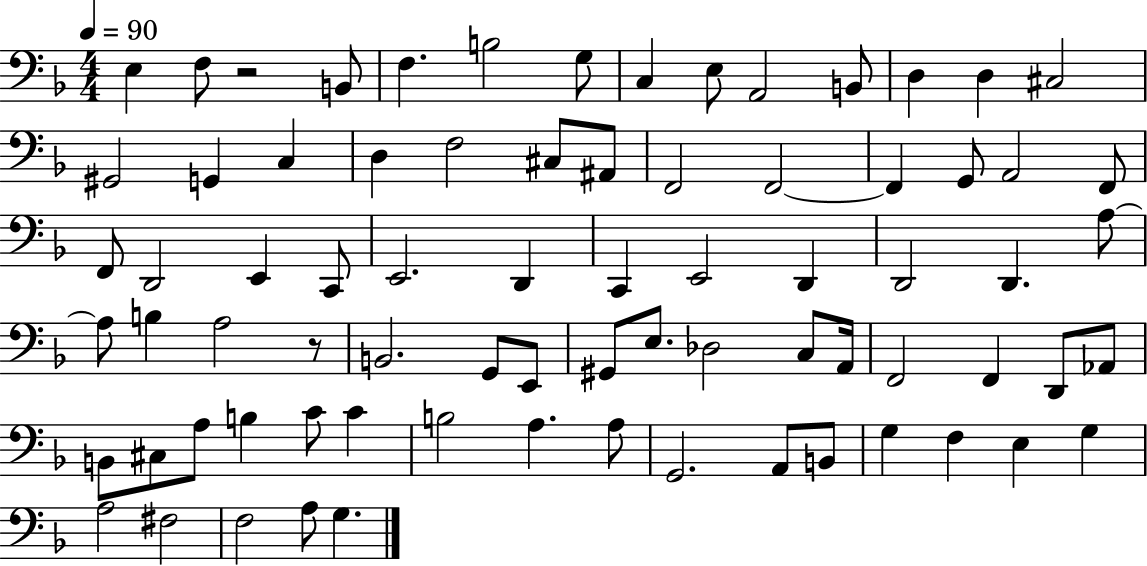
X:1
T:
M:4/4
L:1/8
Q:1/4=90
K:F clef=bass
E,2 F, z4 =B,, | F,3 =B,4 G, | C,2 E, A,,4 =B,, | D,2 D,2 ^C,4 |
^G,,4 =G,,2 C,2 | D,2 F,4 ^C, ^A,, | F,,4 F,,4- | F,,2 G,, A,,4 F,, |
F,, D,,4 E,,2 C,, | E,,6 D,,2 | C,,2 E,,4 D,,2 | D,,4 D,,3 A,- |
A, =B,2 A,4 z | =B,,6 G,, E,, | ^G,, E,3/2 _D,4 C, A,,/2 | F,,4 F,,2 D,, _A,, |
=B,, ^C, A, =B,2 =C =C2 | =B,4 A,3 A, | G,,6 A,, =B,, | G,2 F,2 E,2 G,2 |
A,4 ^F,4 | F,4 A, G,3 |]